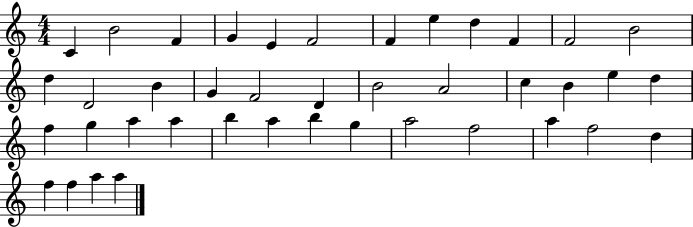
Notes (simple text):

C4/q B4/h F4/q G4/q E4/q F4/h F4/q E5/q D5/q F4/q F4/h B4/h D5/q D4/h B4/q G4/q F4/h D4/q B4/h A4/h C5/q B4/q E5/q D5/q F5/q G5/q A5/q A5/q B5/q A5/q B5/q G5/q A5/h F5/h A5/q F5/h D5/q F5/q F5/q A5/q A5/q